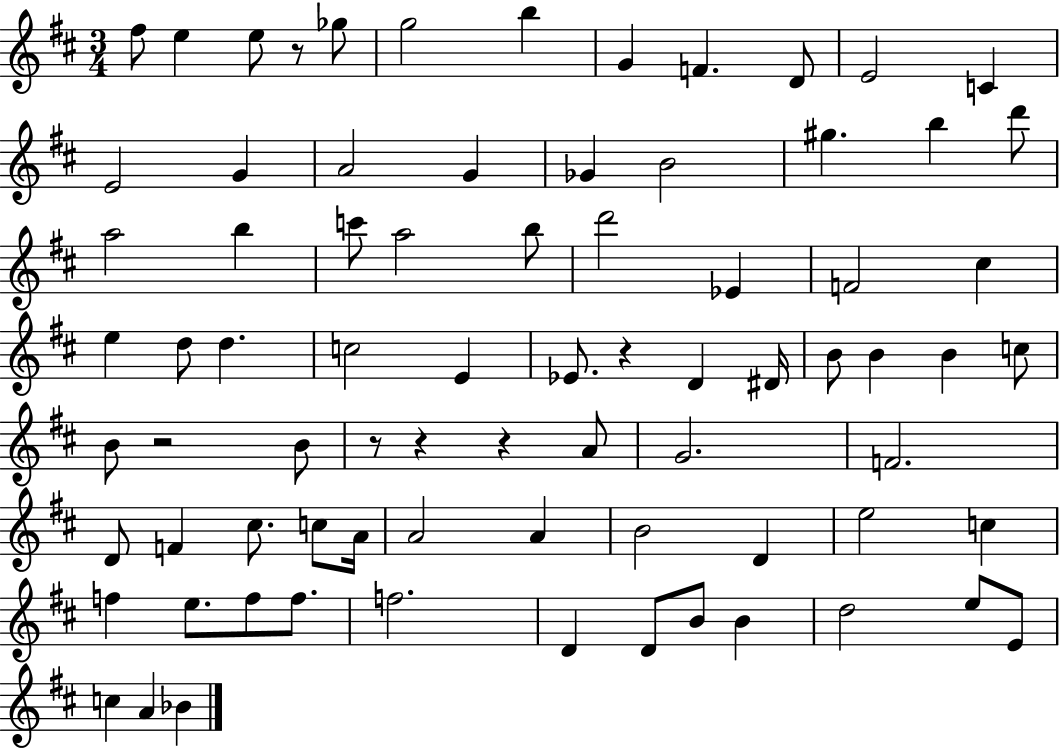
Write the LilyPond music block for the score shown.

{
  \clef treble
  \numericTimeSignature
  \time 3/4
  \key d \major
  fis''8 e''4 e''8 r8 ges''8 | g''2 b''4 | g'4 f'4. d'8 | e'2 c'4 | \break e'2 g'4 | a'2 g'4 | ges'4 b'2 | gis''4. b''4 d'''8 | \break a''2 b''4 | c'''8 a''2 b''8 | d'''2 ees'4 | f'2 cis''4 | \break e''4 d''8 d''4. | c''2 e'4 | ees'8. r4 d'4 dis'16 | b'8 b'4 b'4 c''8 | \break b'8 r2 b'8 | r8 r4 r4 a'8 | g'2. | f'2. | \break d'8 f'4 cis''8. c''8 a'16 | a'2 a'4 | b'2 d'4 | e''2 c''4 | \break f''4 e''8. f''8 f''8. | f''2. | d'4 d'8 b'8 b'4 | d''2 e''8 e'8 | \break c''4 a'4 bes'4 | \bar "|."
}